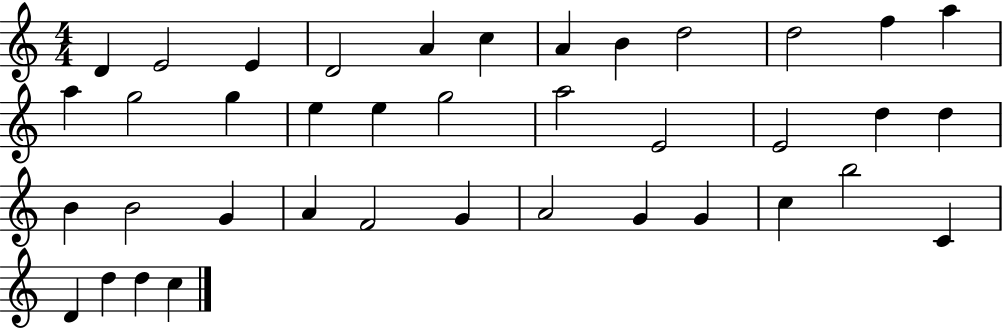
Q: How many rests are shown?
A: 0